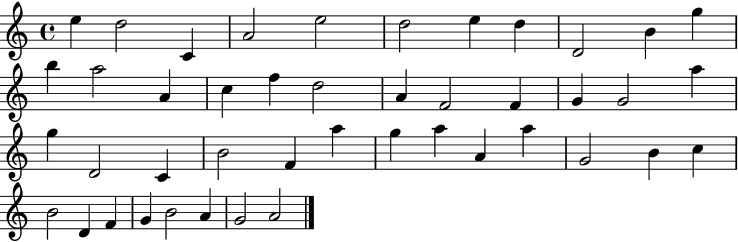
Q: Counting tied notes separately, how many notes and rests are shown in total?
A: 44